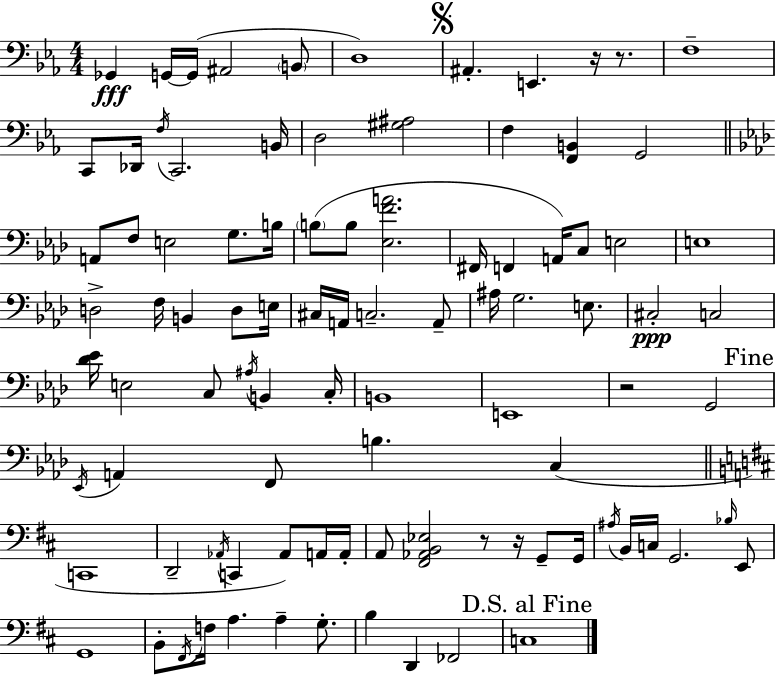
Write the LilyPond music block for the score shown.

{
  \clef bass
  \numericTimeSignature
  \time 4/4
  \key c \minor
  ges,4\fff g,16~ g,16( ais,2 \parenthesize b,8 | d1) | \mark \markup { \musicglyph "scripts.segno" } ais,4.-. e,4. r16 r8. | f1-- | \break c,8 des,16 \acciaccatura { f16 } c,2. b,16 | d2 <gis ais>2 | f4 <f, b,>4 g,2 | \bar "||" \break \key aes \major a,8 f8 e2 g8. b16 | \parenthesize b8( b8 <ees f' a'>2. | fis,16 f,4 a,16) c8 e2 | e1 | \break d2-> f16 b,4 d8 e16 | cis16 a,16 c2.-- a,8-- | ais16 g2. e8. | cis2-.\ppp c2 | \break <des' ees'>16 e2 c8 \acciaccatura { ais16 } b,4 c16-. | b,1 | e,1 | r2 g,2 | \break \once \override Score.RehearsalMark.break-visibility = #begin-of-line-invisible \once \override Score.RehearsalMark.self-alignment-X = #RIGHT \mark "Fine" \acciaccatura { ees,16 } a,4 f,8 b4. c4( | \bar "||" \break \key d \major c,1 | d,2-- \acciaccatura { aes,16 } c,4 aes,8) a,16 a,16-. | a,8 <fis, aes, b, ees>2 r8 r16 g,8-- g,16 | \acciaccatura { ais16 } b,16 c16 g,2. \grace { bes16 } e,8 | \break g,1 | b,8-. \acciaccatura { fis,16 } f16 a4. a4-- g8.-. | b4 d,4 fes,2 | c1 | \break \once \override Score.RehearsalMark.break-visibility = #begin-of-line-invisible \once \override Score.RehearsalMark.self-alignment-X = #RIGHT \mark "D.S. al Fine" \bar "|."
}